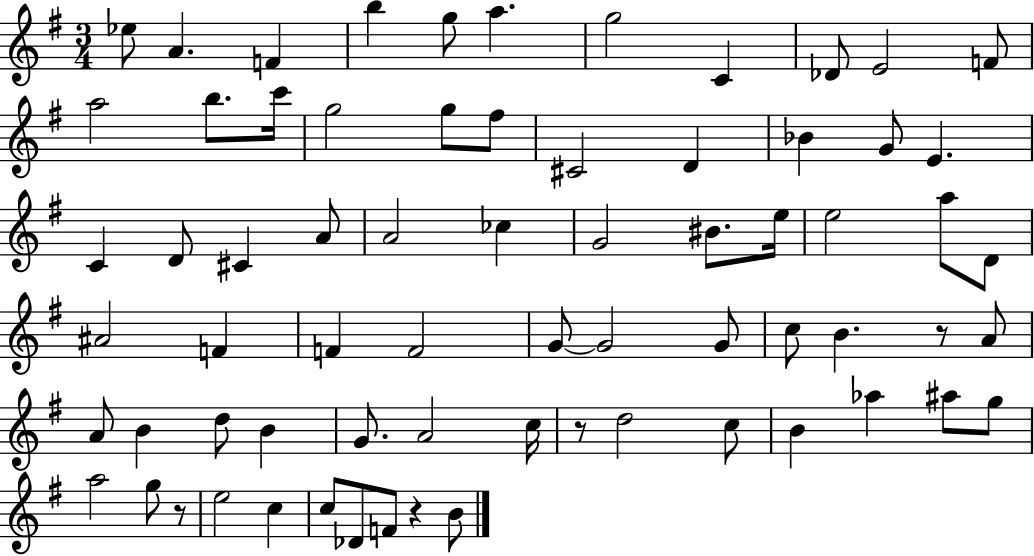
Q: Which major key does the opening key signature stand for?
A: G major